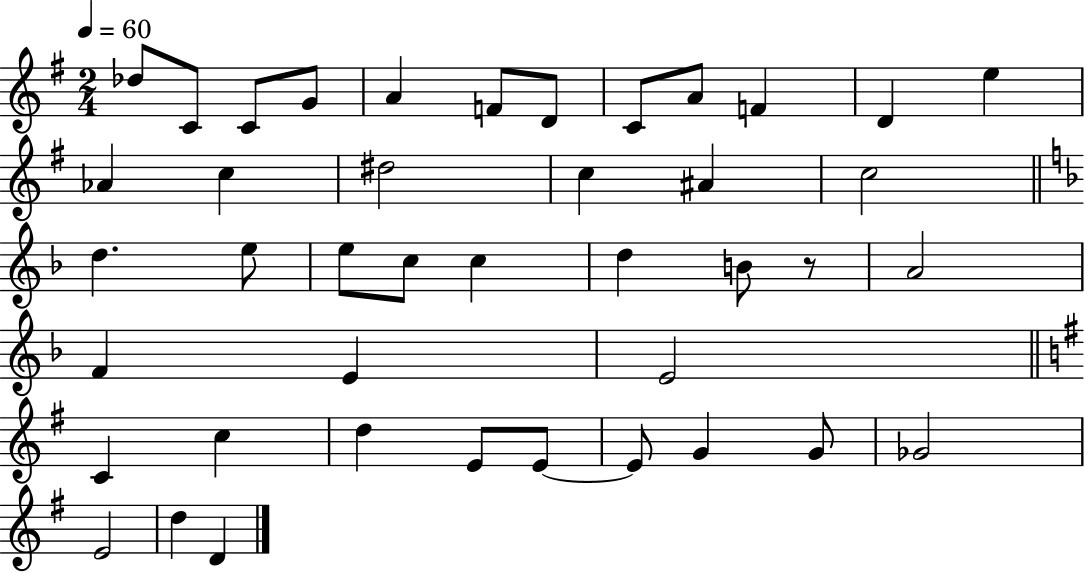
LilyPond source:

{
  \clef treble
  \numericTimeSignature
  \time 2/4
  \key g \major
  \tempo 4 = 60
  des''8 c'8 c'8 g'8 | a'4 f'8 d'8 | c'8 a'8 f'4 | d'4 e''4 | \break aes'4 c''4 | dis''2 | c''4 ais'4 | c''2 | \break \bar "||" \break \key f \major d''4. e''8 | e''8 c''8 c''4 | d''4 b'8 r8 | a'2 | \break f'4 e'4 | e'2 | \bar "||" \break \key g \major c'4 c''4 | d''4 e'8 e'8~ | e'8 g'4 g'8 | ges'2 | \break e'2 | d''4 d'4 | \bar "|."
}